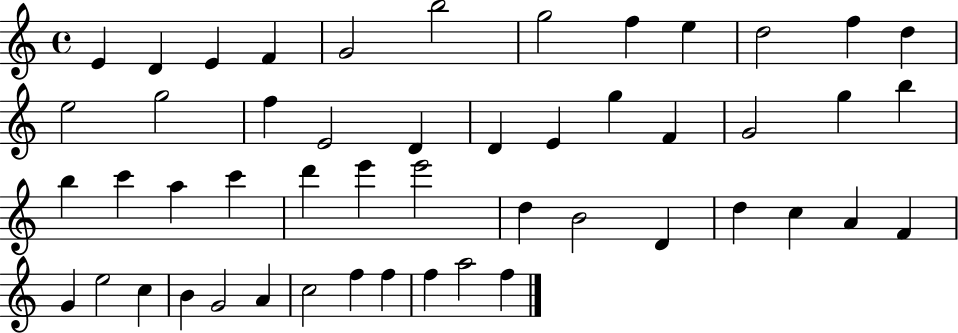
{
  \clef treble
  \time 4/4
  \defaultTimeSignature
  \key c \major
  e'4 d'4 e'4 f'4 | g'2 b''2 | g''2 f''4 e''4 | d''2 f''4 d''4 | \break e''2 g''2 | f''4 e'2 d'4 | d'4 e'4 g''4 f'4 | g'2 g''4 b''4 | \break b''4 c'''4 a''4 c'''4 | d'''4 e'''4 e'''2 | d''4 b'2 d'4 | d''4 c''4 a'4 f'4 | \break g'4 e''2 c''4 | b'4 g'2 a'4 | c''2 f''4 f''4 | f''4 a''2 f''4 | \break \bar "|."
}